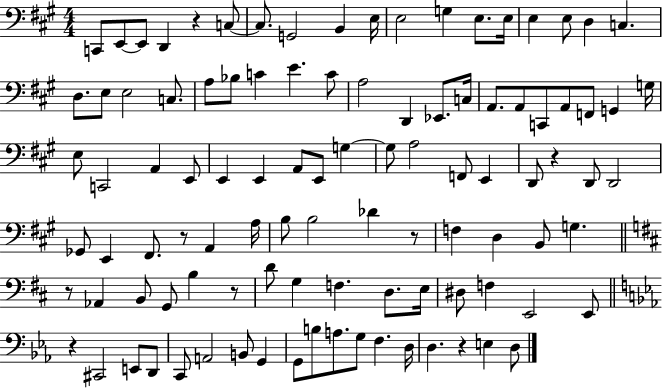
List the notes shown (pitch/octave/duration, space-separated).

C2/e E2/e E2/e D2/q R/q C3/e C3/e. G2/h B2/q E3/s E3/h G3/q E3/e. E3/s E3/q E3/e D3/q C3/q. D3/e. E3/e E3/h C3/e. A3/e Bb3/e C4/q E4/q. C4/e A3/h D2/q Eb2/e. C3/s A2/e. A2/e C2/e A2/e F2/e G2/q G3/s E3/e C2/h A2/q E2/e E2/q E2/q A2/e E2/e G3/q G3/e A3/h F2/e E2/q D2/e R/q D2/e D2/h Gb2/e E2/q F#2/e. R/e A2/q A3/s B3/e B3/h Db4/q R/e F3/q D3/q B2/e G3/q. R/e Ab2/q B2/e G2/e B3/q R/e D4/e G3/q F3/q. D3/e. E3/s D#3/e F3/q E2/h E2/e R/q C#2/h E2/e D2/e C2/e A2/h B2/e G2/q G2/e B3/e A3/e. G3/e F3/q. D3/s D3/q. R/q E3/q D3/e